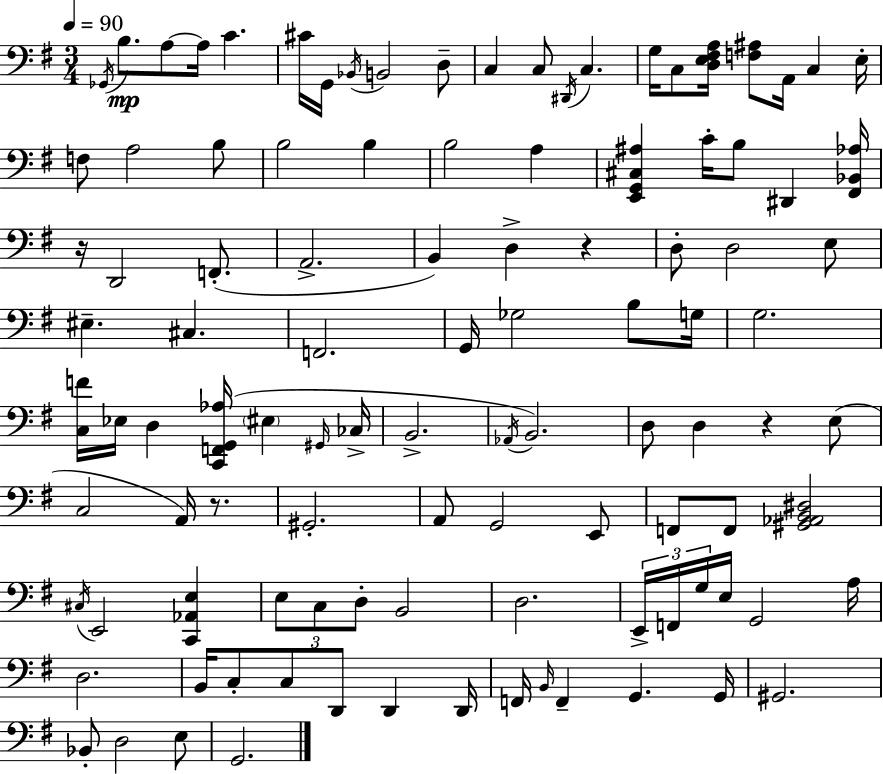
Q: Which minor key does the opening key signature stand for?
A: E minor